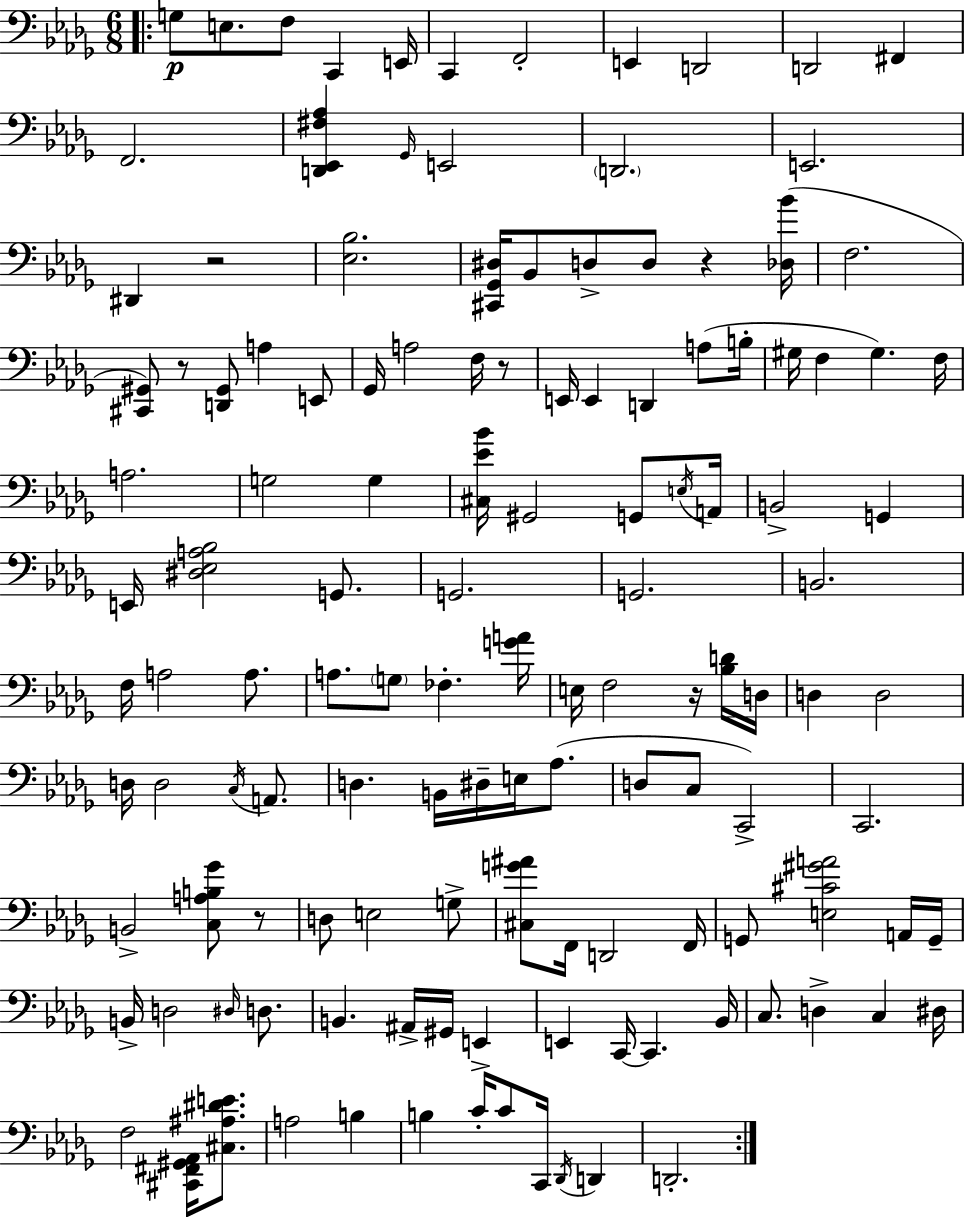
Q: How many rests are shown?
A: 6